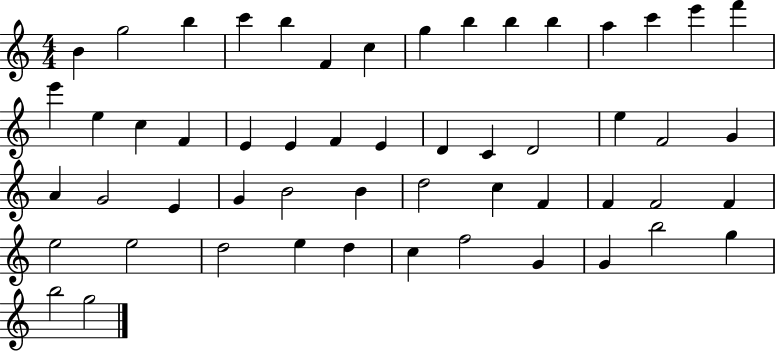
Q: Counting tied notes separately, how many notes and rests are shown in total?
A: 54